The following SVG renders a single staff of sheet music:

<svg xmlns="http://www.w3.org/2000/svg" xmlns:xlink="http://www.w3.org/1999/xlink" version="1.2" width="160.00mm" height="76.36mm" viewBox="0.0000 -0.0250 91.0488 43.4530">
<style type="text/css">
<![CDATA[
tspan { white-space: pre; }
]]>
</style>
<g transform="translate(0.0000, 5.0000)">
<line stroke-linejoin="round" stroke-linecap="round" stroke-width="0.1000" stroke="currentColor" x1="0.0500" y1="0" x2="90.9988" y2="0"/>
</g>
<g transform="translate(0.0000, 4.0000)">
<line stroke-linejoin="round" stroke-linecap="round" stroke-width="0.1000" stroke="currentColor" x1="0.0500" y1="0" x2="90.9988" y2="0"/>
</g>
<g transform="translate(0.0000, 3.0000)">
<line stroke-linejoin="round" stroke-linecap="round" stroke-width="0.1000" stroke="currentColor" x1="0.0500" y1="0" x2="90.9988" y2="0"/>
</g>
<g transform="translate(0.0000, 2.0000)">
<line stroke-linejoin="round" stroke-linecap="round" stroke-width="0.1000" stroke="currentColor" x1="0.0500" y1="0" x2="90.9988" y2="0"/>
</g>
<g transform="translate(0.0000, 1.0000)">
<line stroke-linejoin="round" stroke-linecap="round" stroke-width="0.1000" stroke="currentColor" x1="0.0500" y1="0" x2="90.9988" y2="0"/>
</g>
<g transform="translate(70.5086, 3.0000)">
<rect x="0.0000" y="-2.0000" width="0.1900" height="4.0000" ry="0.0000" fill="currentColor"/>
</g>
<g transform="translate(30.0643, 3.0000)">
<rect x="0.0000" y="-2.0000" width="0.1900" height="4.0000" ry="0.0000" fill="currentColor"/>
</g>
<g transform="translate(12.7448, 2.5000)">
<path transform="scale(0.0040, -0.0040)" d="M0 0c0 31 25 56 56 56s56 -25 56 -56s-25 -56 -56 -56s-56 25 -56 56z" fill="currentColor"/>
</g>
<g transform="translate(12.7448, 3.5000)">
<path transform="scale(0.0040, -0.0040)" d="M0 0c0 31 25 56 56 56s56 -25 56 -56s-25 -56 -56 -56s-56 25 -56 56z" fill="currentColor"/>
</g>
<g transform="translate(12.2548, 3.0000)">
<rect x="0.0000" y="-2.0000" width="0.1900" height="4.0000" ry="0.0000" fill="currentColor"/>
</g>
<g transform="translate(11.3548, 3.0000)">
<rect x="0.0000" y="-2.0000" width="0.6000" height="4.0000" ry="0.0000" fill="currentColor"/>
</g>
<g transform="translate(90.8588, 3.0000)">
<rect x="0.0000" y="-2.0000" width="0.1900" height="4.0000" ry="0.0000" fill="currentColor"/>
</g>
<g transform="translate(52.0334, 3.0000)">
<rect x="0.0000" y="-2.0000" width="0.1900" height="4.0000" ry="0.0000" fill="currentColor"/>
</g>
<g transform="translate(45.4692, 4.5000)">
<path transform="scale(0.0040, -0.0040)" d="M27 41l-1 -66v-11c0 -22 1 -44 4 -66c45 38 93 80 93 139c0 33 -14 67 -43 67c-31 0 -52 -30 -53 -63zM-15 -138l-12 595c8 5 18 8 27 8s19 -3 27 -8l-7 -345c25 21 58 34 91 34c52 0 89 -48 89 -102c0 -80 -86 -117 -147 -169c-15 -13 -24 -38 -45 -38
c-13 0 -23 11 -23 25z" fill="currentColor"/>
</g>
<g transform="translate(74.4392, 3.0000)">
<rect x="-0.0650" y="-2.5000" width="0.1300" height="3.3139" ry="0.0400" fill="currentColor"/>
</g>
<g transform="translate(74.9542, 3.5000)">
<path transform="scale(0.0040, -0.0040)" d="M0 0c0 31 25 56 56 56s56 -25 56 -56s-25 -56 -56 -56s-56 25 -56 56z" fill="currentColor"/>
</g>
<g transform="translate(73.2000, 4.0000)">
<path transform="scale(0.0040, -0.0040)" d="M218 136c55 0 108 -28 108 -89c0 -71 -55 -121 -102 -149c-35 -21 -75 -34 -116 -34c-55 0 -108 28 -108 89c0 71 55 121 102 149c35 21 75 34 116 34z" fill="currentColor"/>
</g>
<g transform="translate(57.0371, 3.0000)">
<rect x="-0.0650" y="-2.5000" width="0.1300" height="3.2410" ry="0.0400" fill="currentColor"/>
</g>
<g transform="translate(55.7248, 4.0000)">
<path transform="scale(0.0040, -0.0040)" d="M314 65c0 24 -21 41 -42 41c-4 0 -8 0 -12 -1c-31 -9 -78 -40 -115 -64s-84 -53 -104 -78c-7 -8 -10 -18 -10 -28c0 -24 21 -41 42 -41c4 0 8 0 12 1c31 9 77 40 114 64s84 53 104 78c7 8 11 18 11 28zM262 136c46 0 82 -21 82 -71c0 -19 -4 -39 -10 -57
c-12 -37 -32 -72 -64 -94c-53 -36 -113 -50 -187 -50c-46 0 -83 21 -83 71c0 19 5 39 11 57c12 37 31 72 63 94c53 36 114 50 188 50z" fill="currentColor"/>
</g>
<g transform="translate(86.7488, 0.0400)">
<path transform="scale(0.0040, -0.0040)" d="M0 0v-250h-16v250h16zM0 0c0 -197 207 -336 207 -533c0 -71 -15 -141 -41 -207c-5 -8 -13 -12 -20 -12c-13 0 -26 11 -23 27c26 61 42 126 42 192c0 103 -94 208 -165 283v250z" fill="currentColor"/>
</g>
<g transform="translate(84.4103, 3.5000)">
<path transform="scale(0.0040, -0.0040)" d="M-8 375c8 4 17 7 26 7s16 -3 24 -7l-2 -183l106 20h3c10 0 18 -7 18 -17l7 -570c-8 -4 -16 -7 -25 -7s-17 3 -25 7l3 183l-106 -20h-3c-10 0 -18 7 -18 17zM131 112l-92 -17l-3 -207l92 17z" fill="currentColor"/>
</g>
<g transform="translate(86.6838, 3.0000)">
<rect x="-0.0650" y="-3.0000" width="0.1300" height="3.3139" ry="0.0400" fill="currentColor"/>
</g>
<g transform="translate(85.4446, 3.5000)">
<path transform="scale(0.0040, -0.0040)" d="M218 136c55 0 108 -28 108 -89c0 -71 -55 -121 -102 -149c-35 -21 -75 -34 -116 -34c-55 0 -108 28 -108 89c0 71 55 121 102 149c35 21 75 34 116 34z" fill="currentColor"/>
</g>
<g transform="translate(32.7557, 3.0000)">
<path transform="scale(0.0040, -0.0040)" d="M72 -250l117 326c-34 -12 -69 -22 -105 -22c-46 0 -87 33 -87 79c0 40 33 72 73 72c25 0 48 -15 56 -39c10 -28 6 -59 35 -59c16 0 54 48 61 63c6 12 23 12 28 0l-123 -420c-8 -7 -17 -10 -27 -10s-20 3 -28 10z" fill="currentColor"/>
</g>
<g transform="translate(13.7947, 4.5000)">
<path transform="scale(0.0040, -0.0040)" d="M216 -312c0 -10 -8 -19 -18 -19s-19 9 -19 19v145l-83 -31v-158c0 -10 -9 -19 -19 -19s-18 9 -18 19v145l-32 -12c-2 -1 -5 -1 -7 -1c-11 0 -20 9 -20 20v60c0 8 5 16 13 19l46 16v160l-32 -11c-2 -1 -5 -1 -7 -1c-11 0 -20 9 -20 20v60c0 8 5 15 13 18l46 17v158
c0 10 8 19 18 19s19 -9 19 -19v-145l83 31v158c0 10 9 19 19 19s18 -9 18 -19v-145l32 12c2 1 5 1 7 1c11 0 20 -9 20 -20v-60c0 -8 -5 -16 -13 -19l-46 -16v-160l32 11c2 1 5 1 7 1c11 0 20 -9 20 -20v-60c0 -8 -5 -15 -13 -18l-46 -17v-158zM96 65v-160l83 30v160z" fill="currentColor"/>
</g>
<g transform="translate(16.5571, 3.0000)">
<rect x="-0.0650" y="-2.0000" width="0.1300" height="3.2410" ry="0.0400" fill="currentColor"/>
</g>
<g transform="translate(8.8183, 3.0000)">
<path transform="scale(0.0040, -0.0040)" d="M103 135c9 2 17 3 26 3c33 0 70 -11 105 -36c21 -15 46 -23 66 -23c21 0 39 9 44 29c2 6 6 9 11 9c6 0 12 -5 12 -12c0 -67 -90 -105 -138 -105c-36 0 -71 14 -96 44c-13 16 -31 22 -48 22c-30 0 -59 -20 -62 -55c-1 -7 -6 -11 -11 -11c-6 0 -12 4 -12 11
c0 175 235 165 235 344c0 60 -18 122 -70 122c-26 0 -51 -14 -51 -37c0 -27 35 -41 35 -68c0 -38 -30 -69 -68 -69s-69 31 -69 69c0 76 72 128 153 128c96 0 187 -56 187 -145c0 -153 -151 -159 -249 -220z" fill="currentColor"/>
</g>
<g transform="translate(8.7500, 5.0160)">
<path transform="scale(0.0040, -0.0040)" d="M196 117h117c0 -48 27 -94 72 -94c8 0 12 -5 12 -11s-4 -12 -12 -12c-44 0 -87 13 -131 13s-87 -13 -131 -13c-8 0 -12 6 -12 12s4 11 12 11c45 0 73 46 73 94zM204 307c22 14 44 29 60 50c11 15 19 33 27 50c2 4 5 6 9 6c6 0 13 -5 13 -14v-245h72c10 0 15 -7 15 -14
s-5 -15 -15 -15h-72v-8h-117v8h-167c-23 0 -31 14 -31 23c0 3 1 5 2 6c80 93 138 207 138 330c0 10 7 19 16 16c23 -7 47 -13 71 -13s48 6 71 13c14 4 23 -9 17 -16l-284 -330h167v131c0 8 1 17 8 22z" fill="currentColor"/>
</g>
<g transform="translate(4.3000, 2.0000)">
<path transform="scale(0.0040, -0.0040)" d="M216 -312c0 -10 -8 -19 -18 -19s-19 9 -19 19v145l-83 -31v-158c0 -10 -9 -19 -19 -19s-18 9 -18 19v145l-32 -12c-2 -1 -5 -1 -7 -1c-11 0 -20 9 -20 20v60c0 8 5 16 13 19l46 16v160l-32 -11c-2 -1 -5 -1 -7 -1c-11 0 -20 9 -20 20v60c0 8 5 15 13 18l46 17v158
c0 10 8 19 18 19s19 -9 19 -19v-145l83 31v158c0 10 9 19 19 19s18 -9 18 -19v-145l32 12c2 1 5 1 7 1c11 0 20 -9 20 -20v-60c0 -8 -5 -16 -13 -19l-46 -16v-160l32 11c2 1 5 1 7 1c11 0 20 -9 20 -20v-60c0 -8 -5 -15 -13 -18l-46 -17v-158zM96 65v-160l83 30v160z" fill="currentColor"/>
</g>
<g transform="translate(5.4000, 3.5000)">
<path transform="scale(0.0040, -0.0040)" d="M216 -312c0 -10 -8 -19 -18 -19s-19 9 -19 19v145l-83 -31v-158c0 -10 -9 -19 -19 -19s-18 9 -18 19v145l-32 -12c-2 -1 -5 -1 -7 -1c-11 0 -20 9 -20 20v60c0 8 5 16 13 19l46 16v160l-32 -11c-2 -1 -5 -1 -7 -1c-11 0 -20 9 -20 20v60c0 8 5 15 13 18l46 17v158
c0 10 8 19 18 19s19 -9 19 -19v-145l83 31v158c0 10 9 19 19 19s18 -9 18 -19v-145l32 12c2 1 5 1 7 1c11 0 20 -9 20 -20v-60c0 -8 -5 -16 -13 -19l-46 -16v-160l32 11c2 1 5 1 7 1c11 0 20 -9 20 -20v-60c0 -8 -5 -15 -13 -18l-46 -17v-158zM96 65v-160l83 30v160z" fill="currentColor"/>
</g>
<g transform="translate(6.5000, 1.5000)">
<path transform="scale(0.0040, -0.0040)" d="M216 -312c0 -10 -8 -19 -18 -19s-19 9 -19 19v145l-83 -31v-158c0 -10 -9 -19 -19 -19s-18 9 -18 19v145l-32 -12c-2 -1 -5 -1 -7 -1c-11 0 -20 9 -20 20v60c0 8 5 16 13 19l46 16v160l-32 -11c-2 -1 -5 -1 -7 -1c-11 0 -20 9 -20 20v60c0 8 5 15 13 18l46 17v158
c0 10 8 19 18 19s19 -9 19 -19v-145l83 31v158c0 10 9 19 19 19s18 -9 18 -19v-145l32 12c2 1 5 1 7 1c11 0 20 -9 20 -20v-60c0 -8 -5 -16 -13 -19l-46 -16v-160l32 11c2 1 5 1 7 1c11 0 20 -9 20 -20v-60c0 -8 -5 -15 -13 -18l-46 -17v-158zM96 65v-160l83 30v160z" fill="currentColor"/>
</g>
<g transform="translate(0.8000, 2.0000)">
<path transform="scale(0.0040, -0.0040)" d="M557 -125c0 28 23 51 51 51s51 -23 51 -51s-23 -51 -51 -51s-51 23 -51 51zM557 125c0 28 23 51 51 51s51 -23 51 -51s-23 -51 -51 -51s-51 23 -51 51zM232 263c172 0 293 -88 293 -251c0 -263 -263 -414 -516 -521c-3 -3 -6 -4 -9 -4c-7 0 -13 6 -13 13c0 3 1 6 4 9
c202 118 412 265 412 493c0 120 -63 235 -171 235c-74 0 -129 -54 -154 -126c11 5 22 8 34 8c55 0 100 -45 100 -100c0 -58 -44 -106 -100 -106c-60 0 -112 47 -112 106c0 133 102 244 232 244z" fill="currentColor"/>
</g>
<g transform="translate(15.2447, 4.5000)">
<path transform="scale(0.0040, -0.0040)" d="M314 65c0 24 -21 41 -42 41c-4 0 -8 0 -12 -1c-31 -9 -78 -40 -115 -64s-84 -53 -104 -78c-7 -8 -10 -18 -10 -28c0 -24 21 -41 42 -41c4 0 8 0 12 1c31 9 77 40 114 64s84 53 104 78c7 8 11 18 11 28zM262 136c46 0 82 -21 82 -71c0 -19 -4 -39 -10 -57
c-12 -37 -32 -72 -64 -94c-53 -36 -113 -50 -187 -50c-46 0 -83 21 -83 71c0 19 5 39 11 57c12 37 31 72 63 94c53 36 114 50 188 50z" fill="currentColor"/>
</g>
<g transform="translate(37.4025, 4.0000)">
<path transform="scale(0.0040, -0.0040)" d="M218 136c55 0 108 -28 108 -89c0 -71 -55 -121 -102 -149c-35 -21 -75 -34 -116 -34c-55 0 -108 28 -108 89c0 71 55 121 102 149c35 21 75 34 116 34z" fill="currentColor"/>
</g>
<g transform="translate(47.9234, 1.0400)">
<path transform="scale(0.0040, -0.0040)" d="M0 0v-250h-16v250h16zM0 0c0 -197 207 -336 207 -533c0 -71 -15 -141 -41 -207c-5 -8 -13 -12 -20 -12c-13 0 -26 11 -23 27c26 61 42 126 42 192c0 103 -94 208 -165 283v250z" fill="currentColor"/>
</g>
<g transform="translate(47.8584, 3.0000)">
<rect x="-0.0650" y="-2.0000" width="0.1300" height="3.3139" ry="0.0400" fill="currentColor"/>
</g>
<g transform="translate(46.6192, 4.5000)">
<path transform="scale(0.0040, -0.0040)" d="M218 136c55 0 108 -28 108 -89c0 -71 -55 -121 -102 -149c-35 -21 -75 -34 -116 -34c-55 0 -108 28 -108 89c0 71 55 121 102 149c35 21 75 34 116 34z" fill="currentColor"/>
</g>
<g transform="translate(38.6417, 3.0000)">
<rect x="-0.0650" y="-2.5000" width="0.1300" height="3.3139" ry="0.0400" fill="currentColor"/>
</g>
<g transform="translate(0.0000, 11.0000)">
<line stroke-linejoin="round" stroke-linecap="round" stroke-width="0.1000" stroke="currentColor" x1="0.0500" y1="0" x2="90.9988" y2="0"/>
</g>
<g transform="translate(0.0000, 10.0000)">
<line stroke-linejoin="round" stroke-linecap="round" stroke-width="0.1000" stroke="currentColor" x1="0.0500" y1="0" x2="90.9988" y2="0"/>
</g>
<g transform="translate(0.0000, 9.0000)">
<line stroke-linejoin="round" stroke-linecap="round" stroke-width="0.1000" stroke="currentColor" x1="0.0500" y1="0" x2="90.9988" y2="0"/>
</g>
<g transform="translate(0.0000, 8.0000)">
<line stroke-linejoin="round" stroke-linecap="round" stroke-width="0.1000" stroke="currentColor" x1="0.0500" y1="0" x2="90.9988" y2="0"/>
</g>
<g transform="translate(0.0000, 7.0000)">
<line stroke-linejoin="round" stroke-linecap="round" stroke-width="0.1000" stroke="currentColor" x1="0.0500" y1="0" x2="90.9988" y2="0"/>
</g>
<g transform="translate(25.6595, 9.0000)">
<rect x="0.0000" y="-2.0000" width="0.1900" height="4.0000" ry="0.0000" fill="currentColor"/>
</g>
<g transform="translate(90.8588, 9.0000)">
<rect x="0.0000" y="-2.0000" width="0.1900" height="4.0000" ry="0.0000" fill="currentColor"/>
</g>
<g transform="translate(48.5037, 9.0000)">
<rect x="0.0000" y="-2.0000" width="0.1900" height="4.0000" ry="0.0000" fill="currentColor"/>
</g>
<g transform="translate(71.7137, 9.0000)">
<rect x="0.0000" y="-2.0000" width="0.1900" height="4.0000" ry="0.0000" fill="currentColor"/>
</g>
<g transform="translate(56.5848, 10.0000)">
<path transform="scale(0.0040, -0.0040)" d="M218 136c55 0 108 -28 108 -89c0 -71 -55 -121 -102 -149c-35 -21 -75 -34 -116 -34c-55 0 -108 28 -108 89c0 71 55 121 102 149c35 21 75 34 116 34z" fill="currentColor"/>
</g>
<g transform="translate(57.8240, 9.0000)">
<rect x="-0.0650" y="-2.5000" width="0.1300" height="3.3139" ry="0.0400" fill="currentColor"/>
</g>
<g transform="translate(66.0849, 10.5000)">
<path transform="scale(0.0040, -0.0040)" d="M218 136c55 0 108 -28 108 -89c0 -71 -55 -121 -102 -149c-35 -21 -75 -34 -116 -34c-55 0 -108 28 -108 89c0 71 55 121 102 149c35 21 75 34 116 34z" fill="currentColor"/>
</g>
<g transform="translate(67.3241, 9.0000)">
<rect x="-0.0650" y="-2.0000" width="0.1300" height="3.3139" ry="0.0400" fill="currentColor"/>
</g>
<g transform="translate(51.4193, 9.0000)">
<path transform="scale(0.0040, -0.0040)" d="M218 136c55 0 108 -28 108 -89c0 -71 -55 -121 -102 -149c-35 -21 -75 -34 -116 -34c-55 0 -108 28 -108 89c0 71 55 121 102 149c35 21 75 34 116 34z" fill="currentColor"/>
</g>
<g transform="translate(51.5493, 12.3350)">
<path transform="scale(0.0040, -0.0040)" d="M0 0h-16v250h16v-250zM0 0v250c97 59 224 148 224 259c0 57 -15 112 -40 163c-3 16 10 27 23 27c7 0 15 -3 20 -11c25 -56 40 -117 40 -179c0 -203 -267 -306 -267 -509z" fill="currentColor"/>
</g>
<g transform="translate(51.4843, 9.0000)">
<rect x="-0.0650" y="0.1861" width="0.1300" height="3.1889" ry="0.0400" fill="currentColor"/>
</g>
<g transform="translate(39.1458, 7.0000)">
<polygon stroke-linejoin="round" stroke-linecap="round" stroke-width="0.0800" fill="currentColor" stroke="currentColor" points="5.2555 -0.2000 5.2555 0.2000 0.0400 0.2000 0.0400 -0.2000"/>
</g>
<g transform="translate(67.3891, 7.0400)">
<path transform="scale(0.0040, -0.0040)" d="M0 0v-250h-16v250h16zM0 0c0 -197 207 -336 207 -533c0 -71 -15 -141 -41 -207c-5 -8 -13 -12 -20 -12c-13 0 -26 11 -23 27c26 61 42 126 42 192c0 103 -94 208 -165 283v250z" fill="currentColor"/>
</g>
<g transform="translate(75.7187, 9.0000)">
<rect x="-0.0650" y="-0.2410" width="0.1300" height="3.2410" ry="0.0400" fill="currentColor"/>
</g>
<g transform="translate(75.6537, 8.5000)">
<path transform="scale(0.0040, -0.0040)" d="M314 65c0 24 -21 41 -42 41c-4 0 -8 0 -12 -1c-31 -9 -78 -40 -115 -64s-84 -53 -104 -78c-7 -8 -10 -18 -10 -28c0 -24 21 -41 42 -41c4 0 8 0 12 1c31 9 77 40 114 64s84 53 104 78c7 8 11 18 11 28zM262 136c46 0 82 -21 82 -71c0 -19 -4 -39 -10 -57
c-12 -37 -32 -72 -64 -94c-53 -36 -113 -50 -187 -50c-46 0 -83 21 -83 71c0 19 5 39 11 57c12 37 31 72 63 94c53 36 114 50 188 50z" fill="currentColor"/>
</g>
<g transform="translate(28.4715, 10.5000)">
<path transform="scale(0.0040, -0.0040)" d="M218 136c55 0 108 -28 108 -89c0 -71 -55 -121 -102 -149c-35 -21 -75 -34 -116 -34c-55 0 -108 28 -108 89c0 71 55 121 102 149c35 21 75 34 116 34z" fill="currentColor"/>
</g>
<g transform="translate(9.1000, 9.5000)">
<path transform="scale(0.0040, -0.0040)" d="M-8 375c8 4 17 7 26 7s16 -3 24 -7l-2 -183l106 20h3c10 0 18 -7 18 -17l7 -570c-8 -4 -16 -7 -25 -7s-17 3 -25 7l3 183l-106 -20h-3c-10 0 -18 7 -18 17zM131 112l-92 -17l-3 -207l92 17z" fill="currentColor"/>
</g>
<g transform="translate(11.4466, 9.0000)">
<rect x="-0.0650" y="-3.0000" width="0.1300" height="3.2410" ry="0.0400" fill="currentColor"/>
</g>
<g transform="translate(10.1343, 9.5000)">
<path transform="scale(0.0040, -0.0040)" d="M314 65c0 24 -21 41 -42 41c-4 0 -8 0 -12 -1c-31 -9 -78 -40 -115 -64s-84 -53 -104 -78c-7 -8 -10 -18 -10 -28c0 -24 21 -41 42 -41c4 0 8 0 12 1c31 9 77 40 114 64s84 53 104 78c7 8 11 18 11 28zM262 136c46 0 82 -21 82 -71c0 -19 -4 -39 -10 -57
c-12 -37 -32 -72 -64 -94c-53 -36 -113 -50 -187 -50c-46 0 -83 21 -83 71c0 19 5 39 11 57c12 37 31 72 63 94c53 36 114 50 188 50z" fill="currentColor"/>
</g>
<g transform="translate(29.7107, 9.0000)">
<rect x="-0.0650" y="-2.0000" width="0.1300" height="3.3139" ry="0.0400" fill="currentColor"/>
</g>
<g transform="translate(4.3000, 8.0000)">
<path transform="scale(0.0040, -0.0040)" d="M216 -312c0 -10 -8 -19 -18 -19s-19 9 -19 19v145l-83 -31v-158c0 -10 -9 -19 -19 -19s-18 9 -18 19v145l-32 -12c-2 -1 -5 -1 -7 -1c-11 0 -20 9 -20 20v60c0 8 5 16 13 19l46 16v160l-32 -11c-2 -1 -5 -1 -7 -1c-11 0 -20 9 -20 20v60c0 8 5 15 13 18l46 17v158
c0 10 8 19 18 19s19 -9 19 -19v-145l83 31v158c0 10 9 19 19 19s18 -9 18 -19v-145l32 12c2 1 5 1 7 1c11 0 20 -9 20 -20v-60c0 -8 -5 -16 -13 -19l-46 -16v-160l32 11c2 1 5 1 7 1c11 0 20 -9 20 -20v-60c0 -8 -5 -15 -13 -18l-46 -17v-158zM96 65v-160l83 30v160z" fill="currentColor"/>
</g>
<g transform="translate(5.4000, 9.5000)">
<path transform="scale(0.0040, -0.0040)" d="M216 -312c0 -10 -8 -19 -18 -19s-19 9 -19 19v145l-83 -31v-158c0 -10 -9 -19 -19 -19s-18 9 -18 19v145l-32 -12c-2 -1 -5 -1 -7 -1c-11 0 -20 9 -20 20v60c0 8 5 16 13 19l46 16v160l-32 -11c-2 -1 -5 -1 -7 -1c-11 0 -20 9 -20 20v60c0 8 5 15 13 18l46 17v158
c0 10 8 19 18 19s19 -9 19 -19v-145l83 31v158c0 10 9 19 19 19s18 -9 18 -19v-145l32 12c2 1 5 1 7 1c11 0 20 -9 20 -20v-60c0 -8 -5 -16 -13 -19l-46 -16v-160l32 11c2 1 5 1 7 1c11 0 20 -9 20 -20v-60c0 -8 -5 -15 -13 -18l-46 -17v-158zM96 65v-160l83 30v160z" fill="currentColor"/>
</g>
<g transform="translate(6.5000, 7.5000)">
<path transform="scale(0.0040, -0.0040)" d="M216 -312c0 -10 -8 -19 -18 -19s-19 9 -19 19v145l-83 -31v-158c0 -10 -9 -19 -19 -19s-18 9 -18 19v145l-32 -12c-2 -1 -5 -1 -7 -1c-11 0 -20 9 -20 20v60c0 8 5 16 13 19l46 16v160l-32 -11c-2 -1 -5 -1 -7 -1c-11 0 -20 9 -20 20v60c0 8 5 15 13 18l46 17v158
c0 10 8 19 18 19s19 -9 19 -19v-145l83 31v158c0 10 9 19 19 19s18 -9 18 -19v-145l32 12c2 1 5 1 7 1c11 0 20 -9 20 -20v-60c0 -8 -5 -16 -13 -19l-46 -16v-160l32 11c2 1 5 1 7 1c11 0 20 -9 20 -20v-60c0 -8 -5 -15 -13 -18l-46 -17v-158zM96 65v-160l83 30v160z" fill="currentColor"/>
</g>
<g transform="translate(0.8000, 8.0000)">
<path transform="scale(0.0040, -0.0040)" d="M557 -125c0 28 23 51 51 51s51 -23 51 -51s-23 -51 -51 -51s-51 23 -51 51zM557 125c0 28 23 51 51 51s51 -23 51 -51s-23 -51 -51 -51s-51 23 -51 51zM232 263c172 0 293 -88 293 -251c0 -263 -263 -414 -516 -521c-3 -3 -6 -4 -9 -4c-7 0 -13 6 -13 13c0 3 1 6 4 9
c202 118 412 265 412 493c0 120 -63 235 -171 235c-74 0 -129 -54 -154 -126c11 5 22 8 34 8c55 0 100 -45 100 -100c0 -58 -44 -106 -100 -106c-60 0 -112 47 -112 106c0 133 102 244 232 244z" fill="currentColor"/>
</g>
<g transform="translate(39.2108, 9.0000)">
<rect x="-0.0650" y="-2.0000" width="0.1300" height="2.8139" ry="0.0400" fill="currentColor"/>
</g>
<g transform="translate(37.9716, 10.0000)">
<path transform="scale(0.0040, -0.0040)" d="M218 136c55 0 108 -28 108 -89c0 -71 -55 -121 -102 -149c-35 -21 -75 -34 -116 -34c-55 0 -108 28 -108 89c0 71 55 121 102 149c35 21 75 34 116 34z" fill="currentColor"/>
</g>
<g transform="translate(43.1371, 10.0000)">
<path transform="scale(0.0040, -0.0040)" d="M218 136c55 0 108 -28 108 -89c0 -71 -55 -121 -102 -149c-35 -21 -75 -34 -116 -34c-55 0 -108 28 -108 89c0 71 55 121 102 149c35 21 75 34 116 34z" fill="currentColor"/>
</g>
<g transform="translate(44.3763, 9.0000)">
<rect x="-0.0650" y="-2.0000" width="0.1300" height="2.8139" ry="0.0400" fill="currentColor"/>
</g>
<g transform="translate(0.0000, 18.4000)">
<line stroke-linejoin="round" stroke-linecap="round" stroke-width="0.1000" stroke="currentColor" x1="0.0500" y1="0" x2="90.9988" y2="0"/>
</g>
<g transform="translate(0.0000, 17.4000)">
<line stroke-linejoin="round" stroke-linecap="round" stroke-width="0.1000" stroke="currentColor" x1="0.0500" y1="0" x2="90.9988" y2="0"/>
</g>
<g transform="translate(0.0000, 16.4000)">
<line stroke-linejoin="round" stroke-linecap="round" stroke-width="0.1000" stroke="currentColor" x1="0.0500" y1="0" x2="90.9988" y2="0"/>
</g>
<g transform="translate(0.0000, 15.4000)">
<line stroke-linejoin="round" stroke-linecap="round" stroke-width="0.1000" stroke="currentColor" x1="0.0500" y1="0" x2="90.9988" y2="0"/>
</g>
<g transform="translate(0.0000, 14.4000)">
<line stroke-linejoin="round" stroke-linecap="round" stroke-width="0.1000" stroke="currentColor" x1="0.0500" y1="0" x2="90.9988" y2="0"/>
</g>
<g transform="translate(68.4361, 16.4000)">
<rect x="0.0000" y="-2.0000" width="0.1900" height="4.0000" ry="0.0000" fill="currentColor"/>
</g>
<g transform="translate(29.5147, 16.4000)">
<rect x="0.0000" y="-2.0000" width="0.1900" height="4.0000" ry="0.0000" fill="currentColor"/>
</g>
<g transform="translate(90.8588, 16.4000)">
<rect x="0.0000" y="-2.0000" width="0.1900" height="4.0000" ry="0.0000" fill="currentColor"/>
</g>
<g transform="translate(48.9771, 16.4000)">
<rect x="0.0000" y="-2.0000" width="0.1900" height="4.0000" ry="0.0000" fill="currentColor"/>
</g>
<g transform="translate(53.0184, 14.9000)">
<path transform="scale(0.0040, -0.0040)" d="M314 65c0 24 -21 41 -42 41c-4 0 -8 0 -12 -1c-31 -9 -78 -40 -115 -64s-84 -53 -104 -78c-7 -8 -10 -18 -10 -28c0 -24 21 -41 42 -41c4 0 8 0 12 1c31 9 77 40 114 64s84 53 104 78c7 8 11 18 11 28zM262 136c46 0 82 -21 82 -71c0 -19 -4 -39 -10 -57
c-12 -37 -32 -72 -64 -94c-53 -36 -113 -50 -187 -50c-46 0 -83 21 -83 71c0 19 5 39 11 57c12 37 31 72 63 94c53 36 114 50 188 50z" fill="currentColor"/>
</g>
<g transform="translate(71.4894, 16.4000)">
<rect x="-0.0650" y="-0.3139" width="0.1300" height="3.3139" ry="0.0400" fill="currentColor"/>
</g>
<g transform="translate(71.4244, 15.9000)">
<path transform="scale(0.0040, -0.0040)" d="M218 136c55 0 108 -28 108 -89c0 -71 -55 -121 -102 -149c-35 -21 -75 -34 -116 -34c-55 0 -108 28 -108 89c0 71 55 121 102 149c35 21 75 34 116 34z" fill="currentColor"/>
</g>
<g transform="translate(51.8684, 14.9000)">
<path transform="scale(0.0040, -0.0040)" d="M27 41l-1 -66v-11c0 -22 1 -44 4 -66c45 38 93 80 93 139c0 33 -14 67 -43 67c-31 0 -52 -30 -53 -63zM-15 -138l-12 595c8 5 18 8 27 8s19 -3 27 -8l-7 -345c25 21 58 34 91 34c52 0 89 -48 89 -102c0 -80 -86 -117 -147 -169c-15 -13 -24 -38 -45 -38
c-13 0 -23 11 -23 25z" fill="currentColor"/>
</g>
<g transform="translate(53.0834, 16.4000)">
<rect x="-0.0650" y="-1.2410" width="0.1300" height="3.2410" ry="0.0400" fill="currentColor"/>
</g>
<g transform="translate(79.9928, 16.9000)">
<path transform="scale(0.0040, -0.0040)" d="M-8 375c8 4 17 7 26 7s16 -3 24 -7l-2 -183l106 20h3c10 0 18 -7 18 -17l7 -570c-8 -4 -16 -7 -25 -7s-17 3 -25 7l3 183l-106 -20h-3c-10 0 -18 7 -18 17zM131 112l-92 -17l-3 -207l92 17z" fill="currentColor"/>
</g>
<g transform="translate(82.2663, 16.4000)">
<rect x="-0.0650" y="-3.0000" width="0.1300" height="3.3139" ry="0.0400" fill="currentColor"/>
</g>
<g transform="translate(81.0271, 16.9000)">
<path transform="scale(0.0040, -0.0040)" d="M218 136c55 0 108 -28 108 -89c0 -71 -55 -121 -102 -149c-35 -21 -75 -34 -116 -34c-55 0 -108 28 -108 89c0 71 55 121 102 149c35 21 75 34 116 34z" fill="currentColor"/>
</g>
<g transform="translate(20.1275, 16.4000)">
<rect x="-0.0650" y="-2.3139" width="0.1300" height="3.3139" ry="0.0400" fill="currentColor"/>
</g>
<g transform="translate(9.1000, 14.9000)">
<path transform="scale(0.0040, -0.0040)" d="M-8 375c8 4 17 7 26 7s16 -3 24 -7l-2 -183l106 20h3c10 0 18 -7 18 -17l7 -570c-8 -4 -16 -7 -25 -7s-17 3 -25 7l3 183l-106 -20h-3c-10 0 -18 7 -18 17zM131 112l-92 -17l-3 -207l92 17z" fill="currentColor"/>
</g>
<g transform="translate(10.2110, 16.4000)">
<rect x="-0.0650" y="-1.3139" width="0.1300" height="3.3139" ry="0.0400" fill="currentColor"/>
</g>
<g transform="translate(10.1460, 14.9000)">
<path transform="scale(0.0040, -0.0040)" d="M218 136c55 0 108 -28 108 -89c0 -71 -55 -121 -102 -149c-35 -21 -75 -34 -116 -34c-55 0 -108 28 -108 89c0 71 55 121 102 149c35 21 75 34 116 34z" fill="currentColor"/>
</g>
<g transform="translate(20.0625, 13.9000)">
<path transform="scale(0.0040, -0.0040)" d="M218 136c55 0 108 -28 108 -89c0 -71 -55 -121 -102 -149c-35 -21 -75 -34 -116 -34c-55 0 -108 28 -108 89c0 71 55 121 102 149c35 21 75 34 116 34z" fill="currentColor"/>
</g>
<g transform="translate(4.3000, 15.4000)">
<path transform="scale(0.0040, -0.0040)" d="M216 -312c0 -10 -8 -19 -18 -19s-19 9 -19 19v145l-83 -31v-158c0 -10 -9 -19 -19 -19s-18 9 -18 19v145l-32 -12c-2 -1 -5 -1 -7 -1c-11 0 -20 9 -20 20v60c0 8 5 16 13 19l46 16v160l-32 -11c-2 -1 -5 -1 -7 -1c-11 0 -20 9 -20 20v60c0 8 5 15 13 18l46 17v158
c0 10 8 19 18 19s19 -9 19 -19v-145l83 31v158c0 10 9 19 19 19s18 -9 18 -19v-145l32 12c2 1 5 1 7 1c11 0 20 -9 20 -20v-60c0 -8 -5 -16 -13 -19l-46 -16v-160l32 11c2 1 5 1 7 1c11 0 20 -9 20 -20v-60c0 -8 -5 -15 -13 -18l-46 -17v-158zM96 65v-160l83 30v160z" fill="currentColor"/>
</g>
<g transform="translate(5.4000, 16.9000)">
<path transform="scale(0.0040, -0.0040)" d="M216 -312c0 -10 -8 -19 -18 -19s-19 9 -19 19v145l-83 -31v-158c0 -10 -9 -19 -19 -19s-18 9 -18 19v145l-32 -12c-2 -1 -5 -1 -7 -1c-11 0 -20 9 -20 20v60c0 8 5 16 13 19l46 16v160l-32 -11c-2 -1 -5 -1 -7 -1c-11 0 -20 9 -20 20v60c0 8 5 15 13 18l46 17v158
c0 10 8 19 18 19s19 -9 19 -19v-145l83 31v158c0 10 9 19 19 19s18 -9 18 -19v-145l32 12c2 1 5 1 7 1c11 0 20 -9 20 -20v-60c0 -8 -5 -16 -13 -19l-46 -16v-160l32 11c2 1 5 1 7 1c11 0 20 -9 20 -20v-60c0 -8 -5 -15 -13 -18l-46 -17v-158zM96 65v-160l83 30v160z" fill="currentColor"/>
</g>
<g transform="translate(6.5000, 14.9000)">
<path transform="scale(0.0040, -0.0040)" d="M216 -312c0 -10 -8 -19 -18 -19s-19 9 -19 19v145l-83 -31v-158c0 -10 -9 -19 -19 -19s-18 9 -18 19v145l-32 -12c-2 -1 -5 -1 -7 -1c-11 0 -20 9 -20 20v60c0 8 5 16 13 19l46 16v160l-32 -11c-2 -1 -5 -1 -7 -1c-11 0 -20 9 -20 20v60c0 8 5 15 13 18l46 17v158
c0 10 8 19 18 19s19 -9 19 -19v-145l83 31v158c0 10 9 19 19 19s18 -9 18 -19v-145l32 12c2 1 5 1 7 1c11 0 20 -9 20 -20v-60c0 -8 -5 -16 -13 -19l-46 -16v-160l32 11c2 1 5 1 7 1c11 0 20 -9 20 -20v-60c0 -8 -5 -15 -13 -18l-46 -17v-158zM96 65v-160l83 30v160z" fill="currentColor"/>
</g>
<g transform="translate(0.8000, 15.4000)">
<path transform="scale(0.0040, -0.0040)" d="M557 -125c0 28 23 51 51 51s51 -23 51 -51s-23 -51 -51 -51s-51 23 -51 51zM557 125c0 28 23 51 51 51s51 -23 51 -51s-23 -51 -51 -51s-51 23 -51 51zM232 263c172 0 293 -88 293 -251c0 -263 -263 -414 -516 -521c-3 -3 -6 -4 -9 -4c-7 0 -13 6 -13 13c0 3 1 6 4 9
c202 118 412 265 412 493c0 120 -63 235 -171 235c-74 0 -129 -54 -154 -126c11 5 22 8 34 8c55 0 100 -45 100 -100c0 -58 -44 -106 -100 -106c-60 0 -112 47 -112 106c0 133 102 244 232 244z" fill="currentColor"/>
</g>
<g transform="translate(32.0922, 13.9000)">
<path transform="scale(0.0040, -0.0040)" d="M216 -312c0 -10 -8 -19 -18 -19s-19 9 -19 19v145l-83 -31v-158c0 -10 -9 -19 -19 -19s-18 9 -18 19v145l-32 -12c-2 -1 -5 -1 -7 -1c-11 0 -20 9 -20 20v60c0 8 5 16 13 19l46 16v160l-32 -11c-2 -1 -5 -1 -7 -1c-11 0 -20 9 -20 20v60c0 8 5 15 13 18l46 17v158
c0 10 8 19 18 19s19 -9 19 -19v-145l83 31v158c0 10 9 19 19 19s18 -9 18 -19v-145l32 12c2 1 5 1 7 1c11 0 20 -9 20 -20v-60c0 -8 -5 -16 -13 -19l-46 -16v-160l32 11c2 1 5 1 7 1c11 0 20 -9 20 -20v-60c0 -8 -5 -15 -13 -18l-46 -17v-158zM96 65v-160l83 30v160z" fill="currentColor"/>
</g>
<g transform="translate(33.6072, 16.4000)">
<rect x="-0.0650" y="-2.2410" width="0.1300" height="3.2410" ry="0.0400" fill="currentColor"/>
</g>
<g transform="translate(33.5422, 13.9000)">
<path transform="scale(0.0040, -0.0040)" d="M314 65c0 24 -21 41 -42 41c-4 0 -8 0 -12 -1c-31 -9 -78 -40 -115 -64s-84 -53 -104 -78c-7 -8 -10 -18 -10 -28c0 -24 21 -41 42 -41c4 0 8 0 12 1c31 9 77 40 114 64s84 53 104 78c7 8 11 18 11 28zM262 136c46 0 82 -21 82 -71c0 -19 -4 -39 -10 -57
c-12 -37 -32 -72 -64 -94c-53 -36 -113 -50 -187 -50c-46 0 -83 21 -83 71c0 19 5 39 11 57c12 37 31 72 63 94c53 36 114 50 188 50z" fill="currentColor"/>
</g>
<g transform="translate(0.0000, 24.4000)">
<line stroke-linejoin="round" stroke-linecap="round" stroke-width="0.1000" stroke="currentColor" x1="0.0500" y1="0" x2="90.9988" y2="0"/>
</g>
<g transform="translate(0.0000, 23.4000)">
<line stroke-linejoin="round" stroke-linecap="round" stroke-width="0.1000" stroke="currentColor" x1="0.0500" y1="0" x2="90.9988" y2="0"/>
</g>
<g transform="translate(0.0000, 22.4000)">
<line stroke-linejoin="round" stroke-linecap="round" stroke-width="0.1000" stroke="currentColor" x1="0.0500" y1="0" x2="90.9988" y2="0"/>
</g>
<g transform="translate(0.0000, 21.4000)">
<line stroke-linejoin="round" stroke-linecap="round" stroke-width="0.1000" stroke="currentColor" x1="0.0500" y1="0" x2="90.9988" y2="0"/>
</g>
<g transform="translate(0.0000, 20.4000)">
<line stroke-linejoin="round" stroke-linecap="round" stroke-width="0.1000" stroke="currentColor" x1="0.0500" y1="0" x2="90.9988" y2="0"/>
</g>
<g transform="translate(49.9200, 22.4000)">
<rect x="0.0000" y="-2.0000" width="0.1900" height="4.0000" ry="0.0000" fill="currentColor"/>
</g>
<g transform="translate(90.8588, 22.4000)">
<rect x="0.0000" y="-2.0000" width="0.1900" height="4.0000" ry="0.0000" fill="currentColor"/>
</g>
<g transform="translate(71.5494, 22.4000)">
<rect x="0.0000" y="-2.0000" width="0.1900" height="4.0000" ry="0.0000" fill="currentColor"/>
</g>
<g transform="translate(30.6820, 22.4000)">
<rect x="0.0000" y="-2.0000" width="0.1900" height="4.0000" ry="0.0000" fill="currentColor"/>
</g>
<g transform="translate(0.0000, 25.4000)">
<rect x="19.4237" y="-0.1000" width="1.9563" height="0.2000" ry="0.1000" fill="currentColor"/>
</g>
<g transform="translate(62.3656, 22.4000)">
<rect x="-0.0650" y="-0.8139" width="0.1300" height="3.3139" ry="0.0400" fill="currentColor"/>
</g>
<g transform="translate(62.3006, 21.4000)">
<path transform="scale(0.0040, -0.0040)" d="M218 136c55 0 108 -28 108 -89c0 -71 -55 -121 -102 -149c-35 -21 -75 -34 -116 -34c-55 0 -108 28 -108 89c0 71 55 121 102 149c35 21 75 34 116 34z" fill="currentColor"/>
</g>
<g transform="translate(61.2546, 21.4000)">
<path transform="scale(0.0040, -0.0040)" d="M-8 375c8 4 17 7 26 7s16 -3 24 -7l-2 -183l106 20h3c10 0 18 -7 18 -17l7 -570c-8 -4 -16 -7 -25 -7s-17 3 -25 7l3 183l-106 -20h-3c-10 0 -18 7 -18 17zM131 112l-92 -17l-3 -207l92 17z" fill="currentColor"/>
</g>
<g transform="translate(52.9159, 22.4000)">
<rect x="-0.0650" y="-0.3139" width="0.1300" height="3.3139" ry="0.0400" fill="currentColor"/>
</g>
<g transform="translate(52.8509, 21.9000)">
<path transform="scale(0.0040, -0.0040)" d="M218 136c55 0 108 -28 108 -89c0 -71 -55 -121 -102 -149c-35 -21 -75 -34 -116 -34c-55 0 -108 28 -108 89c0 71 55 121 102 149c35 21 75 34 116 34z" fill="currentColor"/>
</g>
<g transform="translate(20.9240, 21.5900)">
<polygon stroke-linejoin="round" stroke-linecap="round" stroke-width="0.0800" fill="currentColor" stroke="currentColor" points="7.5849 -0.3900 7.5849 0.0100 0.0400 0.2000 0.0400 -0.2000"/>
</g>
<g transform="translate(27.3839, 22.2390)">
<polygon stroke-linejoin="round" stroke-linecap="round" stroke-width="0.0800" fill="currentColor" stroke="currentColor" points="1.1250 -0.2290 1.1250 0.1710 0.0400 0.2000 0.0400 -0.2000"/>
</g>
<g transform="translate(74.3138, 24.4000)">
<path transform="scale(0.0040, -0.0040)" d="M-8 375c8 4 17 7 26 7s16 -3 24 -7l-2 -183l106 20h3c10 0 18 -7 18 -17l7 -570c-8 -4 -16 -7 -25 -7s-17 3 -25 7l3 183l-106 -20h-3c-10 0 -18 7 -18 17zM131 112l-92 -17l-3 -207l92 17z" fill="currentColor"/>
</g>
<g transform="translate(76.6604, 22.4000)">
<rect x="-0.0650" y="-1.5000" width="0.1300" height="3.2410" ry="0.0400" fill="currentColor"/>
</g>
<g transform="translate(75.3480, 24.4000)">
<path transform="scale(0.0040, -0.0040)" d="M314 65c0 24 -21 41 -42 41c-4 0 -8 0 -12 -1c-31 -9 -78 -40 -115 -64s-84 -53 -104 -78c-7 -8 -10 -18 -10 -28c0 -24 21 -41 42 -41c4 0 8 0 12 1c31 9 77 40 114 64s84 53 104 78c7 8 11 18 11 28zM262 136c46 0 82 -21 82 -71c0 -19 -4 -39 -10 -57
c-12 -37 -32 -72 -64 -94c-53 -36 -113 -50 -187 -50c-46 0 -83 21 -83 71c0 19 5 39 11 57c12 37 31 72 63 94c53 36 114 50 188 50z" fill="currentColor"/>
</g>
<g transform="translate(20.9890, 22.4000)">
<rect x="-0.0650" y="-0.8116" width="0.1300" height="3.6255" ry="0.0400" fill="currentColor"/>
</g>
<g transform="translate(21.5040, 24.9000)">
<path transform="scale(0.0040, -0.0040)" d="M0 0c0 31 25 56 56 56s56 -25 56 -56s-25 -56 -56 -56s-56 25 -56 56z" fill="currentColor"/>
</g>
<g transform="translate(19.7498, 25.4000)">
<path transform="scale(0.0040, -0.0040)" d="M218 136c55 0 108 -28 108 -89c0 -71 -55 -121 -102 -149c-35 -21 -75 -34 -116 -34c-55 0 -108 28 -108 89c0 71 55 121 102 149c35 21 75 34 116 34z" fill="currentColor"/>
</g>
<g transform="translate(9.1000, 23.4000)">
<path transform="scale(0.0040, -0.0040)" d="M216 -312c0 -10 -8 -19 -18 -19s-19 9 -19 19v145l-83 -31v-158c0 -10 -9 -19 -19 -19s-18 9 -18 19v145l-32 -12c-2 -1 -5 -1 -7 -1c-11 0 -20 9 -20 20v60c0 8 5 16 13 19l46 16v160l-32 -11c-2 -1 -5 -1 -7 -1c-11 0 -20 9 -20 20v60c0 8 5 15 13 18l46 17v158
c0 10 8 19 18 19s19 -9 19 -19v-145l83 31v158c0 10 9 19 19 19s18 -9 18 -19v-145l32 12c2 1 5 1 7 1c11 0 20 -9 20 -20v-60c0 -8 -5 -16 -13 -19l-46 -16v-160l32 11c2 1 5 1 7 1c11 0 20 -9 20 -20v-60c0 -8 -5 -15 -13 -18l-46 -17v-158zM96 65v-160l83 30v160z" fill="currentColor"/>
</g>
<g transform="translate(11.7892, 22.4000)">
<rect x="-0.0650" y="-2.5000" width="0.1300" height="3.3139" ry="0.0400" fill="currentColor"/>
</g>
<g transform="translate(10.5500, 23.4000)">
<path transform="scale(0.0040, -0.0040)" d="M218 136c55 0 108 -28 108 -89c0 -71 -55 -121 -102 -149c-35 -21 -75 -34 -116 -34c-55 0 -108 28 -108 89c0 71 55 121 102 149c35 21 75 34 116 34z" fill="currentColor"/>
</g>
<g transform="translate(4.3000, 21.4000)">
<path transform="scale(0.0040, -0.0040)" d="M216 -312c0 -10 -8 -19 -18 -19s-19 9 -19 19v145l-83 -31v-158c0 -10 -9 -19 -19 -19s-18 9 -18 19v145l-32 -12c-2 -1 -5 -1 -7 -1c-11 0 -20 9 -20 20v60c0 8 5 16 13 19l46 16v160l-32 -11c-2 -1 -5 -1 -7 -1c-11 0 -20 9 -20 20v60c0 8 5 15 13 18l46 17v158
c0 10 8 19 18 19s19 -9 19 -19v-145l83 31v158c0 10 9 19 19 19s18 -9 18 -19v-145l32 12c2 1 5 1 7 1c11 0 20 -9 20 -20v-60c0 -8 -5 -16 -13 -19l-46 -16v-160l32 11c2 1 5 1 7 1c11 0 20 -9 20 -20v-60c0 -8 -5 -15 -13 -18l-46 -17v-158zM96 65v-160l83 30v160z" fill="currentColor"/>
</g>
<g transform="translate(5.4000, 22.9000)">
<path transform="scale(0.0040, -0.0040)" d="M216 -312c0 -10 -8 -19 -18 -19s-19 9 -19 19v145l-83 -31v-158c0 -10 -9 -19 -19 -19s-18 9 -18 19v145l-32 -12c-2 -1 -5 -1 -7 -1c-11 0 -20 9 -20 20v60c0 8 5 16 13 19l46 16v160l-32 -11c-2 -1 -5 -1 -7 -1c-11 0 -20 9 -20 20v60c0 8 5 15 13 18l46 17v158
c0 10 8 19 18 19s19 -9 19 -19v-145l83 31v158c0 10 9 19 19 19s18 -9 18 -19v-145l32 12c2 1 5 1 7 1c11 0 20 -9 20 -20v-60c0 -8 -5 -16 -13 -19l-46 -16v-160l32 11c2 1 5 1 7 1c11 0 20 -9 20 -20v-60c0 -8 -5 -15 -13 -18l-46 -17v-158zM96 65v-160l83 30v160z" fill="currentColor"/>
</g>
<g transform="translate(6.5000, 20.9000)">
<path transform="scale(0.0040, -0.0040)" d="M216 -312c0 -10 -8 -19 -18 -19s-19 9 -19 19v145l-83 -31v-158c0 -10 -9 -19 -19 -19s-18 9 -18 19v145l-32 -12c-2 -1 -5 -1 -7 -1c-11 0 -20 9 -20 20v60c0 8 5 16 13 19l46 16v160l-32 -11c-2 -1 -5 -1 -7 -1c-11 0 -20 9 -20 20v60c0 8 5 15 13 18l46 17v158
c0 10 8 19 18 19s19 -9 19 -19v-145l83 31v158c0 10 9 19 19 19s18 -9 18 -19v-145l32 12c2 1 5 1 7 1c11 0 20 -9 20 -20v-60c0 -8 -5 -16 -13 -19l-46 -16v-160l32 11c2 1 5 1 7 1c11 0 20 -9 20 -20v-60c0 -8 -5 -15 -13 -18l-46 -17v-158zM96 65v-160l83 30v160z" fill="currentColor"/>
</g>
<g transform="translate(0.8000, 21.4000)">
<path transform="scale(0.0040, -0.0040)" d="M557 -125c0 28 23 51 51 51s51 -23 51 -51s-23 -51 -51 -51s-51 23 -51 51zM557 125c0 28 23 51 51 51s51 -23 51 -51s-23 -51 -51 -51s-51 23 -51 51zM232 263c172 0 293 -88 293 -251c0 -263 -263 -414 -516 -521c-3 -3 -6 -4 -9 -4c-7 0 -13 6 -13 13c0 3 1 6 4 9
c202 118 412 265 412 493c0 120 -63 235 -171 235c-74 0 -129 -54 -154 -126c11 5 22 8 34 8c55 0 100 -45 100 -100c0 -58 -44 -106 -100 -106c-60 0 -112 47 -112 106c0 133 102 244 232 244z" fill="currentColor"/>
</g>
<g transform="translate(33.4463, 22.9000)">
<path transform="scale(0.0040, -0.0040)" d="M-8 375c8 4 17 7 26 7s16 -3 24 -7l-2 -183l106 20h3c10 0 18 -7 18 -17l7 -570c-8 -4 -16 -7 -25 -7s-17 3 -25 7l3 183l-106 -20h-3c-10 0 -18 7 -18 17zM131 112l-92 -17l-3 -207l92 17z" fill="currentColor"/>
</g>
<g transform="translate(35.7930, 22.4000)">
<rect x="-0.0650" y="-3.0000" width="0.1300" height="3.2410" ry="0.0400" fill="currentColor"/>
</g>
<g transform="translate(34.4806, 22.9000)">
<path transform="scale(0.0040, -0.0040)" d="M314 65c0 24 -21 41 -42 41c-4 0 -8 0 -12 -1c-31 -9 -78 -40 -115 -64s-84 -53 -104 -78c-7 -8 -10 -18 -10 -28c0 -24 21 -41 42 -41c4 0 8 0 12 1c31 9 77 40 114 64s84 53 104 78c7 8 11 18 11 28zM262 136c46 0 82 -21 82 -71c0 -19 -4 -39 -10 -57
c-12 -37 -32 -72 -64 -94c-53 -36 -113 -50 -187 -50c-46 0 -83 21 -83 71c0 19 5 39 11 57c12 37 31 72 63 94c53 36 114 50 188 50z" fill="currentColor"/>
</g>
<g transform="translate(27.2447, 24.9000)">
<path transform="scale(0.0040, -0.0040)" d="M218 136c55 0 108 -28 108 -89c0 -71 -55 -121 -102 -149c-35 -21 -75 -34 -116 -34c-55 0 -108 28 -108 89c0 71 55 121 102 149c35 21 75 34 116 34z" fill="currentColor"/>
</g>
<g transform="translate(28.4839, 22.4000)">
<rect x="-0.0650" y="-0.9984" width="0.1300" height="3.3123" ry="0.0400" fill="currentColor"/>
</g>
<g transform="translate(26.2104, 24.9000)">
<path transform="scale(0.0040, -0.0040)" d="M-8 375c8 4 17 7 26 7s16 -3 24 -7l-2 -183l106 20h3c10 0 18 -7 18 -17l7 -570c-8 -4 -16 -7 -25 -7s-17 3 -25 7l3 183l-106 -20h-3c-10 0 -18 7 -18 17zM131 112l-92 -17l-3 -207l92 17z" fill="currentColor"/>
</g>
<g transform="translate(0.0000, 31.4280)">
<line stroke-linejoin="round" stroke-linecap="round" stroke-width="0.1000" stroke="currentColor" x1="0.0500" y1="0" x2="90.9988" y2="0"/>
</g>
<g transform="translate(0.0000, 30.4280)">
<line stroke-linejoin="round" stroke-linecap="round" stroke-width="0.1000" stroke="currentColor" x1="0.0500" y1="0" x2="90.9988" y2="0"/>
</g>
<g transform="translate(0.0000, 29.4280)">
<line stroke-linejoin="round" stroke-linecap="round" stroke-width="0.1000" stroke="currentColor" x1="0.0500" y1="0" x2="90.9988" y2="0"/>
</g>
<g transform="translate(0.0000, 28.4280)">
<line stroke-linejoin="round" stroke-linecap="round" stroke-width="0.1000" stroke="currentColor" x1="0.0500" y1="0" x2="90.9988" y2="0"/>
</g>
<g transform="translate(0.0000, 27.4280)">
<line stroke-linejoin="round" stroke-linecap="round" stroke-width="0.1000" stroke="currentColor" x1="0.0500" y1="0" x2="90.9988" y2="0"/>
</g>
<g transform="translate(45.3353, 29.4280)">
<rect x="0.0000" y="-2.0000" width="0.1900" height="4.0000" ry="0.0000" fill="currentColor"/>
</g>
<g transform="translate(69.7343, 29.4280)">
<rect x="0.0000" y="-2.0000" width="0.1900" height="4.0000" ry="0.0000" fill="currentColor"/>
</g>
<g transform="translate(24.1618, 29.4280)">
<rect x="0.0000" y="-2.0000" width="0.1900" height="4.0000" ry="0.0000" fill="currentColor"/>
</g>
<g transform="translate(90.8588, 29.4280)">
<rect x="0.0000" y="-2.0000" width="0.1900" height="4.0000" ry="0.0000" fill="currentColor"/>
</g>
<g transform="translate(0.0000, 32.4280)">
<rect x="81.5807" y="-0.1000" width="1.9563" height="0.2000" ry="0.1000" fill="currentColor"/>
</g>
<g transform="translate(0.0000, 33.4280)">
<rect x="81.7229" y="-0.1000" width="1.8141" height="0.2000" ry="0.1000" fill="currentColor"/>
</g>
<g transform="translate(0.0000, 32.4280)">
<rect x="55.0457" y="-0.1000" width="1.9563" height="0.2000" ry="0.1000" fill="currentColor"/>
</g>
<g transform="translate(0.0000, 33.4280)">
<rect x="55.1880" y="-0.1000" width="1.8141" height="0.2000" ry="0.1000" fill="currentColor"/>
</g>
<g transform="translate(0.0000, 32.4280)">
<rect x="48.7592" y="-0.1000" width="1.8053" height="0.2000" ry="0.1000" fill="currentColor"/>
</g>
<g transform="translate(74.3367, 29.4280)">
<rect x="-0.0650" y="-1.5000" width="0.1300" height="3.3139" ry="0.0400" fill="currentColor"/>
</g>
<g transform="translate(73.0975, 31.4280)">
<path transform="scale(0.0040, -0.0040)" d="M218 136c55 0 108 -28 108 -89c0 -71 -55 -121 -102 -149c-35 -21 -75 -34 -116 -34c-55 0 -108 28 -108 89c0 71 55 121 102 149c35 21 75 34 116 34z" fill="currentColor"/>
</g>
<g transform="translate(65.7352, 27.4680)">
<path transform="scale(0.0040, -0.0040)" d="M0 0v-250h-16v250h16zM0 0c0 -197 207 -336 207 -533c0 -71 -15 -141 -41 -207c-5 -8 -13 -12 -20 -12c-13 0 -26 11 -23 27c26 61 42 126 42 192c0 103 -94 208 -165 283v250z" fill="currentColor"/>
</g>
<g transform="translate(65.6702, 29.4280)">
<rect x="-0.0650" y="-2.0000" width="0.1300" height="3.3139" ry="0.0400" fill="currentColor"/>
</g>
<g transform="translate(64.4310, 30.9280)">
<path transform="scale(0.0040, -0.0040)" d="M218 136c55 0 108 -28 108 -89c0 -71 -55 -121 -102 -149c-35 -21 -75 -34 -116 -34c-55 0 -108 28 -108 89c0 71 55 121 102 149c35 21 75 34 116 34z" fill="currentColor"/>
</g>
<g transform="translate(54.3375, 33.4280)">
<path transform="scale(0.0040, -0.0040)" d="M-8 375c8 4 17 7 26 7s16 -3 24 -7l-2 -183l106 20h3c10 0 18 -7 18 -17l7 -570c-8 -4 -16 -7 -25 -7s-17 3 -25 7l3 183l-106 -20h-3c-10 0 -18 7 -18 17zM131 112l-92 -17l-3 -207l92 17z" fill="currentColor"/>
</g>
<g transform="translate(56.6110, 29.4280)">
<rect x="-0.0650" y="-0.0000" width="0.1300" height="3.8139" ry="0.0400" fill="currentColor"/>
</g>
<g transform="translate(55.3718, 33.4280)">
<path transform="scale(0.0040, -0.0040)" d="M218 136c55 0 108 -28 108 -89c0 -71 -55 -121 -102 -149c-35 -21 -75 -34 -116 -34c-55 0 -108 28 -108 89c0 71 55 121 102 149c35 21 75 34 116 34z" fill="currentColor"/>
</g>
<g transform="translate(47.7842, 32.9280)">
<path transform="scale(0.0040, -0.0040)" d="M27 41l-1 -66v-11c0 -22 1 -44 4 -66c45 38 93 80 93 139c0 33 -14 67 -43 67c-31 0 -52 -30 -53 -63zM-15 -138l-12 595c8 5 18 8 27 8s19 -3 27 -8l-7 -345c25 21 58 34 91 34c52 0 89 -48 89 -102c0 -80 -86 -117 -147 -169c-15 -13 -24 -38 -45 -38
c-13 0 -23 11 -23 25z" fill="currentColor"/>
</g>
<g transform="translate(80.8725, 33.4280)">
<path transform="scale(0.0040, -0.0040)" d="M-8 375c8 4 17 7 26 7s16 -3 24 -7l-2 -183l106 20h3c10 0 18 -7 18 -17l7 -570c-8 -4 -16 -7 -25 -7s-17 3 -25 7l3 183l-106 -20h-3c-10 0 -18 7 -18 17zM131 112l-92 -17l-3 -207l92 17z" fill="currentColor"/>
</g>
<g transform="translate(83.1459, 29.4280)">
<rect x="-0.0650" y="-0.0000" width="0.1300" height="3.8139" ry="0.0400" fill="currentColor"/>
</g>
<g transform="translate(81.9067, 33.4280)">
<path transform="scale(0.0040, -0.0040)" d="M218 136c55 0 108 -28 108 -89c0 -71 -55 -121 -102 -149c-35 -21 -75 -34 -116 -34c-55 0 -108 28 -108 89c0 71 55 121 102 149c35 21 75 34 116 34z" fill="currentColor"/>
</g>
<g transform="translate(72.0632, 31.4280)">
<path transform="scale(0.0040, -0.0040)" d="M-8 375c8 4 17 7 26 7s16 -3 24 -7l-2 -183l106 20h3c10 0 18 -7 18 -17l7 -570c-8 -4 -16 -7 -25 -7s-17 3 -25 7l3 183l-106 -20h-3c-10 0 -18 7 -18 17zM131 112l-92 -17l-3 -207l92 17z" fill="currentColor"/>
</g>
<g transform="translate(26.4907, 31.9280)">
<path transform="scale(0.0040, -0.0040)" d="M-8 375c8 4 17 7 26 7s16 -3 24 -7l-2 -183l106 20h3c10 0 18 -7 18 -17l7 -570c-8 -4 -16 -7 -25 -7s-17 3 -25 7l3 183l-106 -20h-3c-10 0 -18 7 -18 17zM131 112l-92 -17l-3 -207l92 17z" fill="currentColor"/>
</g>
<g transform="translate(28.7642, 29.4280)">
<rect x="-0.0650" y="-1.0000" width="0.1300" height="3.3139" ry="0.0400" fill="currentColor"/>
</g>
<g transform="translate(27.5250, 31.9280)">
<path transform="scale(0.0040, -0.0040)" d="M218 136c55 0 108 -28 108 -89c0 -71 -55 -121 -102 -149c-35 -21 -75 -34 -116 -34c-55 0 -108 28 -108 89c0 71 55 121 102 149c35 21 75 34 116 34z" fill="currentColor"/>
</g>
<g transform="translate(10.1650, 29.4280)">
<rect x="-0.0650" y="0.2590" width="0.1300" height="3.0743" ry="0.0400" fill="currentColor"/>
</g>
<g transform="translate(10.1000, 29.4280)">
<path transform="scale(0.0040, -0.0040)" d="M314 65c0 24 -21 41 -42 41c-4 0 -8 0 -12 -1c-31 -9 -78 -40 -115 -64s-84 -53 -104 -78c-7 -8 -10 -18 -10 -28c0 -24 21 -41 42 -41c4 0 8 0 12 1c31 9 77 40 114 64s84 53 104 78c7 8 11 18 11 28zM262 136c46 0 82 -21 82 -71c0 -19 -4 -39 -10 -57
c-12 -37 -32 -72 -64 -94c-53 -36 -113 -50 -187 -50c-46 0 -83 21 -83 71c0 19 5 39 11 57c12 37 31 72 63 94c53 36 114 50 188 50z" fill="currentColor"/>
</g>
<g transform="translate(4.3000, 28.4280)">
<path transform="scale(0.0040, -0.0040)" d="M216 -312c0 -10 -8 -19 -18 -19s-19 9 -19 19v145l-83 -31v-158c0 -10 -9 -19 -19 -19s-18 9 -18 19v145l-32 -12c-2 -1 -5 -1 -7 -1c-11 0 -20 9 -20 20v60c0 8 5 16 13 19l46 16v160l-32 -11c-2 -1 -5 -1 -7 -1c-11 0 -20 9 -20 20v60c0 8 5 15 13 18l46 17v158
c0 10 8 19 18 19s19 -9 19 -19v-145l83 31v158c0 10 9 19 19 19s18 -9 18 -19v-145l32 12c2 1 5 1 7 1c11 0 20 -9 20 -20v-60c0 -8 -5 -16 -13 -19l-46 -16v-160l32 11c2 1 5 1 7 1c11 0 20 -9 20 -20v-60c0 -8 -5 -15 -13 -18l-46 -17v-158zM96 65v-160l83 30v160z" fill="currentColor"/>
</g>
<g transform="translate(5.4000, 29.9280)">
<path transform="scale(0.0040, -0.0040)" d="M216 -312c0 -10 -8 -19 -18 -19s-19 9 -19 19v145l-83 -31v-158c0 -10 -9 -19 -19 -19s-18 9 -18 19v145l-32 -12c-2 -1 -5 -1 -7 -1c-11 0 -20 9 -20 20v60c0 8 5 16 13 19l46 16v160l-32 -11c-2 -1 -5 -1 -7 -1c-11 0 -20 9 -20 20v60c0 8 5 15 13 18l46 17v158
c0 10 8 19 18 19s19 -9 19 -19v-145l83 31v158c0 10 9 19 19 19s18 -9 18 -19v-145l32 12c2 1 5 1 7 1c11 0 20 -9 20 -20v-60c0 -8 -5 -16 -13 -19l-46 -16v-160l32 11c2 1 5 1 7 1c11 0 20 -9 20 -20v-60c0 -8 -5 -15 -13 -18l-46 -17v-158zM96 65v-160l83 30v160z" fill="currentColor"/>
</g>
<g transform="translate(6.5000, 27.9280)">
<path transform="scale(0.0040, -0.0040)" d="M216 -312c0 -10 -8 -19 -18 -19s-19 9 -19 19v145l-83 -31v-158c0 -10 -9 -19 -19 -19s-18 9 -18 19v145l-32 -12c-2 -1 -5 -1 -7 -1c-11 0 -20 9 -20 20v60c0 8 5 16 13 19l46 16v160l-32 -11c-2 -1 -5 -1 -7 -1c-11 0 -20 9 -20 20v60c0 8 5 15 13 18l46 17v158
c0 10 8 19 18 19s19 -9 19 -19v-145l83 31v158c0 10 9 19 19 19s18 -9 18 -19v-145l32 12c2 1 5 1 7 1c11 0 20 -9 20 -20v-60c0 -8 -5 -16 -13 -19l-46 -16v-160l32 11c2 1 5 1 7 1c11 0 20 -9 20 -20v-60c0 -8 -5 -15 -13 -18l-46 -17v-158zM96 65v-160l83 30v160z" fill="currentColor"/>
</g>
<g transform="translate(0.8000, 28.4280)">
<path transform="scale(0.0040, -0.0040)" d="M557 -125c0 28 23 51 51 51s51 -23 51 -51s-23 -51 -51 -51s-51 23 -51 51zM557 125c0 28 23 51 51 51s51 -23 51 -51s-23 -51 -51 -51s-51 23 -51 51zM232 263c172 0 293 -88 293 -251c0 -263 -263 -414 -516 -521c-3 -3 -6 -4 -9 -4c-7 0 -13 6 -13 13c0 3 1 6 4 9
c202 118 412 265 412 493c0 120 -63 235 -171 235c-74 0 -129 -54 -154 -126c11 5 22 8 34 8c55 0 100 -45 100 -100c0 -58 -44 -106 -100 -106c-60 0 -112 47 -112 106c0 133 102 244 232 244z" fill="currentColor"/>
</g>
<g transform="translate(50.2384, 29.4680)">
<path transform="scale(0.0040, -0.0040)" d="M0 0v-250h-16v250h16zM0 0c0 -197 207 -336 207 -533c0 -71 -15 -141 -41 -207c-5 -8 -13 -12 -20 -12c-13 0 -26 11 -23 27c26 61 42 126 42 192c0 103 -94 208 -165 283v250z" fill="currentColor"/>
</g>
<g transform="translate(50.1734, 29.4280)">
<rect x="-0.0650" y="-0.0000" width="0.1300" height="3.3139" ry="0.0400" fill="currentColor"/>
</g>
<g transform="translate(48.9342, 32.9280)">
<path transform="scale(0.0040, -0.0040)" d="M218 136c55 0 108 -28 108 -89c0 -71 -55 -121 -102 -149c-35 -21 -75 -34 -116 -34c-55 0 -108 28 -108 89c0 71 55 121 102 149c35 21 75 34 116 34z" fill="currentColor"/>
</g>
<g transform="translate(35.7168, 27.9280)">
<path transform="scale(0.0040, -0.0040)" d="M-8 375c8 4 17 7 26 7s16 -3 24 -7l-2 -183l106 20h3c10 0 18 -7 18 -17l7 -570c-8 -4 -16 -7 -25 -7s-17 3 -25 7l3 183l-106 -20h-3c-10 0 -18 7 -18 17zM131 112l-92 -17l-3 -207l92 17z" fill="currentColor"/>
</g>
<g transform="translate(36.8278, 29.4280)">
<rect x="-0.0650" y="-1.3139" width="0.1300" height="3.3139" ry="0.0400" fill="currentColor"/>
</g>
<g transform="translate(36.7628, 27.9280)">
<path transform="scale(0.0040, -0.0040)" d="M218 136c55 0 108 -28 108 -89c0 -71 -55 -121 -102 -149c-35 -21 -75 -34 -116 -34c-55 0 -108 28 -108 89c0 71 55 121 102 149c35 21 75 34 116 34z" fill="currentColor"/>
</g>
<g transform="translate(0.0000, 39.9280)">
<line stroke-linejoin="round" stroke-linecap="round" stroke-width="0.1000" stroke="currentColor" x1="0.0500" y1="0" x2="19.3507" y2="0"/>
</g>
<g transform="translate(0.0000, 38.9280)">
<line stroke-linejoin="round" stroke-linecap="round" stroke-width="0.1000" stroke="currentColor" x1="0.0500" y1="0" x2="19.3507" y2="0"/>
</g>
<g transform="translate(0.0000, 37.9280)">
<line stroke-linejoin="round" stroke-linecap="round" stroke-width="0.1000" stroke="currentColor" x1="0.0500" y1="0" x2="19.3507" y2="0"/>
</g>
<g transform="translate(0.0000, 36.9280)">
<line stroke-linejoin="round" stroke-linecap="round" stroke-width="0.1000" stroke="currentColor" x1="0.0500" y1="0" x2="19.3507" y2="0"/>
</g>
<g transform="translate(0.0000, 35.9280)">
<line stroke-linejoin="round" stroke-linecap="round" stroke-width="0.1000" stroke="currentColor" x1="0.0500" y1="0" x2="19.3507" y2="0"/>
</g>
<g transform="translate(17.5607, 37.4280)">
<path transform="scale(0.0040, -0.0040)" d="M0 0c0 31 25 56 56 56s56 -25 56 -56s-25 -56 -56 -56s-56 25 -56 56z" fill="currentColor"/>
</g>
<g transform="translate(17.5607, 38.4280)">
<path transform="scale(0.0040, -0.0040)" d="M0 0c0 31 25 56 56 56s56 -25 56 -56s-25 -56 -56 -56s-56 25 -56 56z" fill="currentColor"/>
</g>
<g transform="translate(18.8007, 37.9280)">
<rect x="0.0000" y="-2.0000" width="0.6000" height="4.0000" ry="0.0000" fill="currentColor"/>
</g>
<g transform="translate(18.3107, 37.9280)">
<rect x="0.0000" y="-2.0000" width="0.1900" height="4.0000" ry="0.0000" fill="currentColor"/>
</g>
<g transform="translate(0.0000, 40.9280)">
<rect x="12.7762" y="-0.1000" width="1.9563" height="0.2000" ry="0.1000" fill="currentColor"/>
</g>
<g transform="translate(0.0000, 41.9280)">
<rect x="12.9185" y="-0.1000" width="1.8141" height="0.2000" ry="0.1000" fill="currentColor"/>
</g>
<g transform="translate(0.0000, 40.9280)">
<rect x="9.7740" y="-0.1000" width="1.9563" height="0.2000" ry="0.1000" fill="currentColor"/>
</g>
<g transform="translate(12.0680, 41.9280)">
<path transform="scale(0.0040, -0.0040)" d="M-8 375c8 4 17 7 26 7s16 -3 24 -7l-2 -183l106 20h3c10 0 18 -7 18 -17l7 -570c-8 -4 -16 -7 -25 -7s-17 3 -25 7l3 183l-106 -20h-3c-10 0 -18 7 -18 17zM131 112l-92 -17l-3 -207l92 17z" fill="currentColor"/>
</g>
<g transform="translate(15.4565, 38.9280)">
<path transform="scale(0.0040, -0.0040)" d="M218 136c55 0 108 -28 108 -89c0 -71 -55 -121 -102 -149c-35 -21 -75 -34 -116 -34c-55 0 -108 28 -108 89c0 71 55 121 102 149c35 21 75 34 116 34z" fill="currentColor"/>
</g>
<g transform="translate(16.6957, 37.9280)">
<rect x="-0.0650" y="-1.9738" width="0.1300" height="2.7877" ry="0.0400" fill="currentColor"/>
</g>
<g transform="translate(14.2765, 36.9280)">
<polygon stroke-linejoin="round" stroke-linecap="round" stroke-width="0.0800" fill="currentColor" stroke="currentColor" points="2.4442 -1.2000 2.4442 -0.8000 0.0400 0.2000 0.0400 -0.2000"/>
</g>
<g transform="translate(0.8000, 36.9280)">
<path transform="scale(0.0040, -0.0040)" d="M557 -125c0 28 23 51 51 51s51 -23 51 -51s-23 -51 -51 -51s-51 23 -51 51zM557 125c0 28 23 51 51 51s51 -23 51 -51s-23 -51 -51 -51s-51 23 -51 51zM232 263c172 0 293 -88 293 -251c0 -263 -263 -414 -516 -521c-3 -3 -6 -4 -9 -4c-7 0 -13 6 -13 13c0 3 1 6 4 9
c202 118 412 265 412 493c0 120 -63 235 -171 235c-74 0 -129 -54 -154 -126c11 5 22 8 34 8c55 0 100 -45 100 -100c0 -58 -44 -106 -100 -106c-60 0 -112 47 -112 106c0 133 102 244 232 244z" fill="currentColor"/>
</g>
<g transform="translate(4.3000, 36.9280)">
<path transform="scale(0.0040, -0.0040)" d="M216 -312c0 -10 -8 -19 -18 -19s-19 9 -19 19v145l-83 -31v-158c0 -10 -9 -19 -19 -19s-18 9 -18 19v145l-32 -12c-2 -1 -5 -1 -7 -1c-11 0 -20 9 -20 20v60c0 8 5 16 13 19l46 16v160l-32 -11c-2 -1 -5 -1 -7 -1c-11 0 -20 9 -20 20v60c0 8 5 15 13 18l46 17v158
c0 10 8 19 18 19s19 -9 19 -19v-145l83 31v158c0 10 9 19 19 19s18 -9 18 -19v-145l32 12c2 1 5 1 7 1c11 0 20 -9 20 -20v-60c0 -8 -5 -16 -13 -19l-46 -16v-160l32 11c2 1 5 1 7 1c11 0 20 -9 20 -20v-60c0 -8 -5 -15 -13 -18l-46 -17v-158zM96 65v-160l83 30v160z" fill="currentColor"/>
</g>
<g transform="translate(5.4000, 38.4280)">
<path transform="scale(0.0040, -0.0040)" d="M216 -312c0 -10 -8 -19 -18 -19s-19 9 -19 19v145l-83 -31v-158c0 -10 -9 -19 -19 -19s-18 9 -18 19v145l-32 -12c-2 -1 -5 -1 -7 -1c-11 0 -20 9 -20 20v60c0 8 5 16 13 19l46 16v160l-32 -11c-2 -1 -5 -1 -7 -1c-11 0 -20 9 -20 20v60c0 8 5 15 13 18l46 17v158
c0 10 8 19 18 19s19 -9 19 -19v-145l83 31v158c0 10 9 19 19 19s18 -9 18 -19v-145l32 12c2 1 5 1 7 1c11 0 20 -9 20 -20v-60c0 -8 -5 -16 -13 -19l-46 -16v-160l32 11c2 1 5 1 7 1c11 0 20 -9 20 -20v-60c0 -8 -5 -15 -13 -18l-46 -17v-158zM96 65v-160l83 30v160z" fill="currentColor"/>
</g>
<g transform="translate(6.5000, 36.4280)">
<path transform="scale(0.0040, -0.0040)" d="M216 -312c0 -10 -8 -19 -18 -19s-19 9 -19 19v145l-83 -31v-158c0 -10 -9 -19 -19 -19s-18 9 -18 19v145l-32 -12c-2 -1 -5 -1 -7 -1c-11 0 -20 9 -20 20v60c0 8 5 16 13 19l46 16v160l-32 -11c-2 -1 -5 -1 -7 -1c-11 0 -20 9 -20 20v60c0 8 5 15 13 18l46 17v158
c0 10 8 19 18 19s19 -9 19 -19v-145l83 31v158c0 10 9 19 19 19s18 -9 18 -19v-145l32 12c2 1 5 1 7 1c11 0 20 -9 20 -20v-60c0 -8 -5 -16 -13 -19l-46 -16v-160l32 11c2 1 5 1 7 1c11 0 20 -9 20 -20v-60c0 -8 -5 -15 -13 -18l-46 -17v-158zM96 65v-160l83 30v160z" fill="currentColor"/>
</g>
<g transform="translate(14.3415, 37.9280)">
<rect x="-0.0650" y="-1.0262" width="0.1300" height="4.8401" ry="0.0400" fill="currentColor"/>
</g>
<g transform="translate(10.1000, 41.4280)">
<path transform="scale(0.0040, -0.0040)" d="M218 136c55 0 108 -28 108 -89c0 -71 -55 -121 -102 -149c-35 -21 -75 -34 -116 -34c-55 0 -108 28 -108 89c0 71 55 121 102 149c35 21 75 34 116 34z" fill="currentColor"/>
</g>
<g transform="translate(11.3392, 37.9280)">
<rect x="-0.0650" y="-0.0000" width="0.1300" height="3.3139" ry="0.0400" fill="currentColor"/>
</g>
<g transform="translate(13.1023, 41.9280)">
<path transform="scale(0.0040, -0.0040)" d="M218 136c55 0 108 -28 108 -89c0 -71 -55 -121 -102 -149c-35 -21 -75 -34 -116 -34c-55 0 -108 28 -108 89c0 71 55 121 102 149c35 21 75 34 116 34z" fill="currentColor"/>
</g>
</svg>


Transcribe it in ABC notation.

X:1
T:
M:2/4
L:1/8
K:A clef=bass
|: ^A,,4 | z B,,2 _A,, | B,,4 | B,,3 =C, |
=C,4 | A,,2 B,, B,, | D, B,,2 A,, | E,4 |
=G,2 B,2 | ^B,4 | _G,4 | E,2 =C,2 |
^B,,2 E,,3/2 =F,,/2 | =C,4 | E,2 =F,2 | =G,,4 |
D,4 | =F,,2 =G,2 | _D,, =C,,2 A,, | =G,,2 =C,,2 |
D,,2 =C,, B,, :|